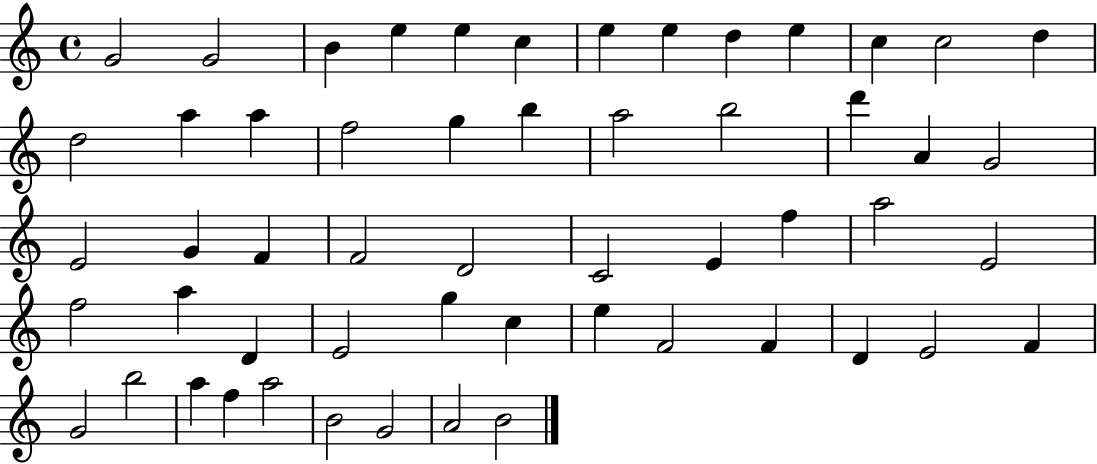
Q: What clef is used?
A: treble